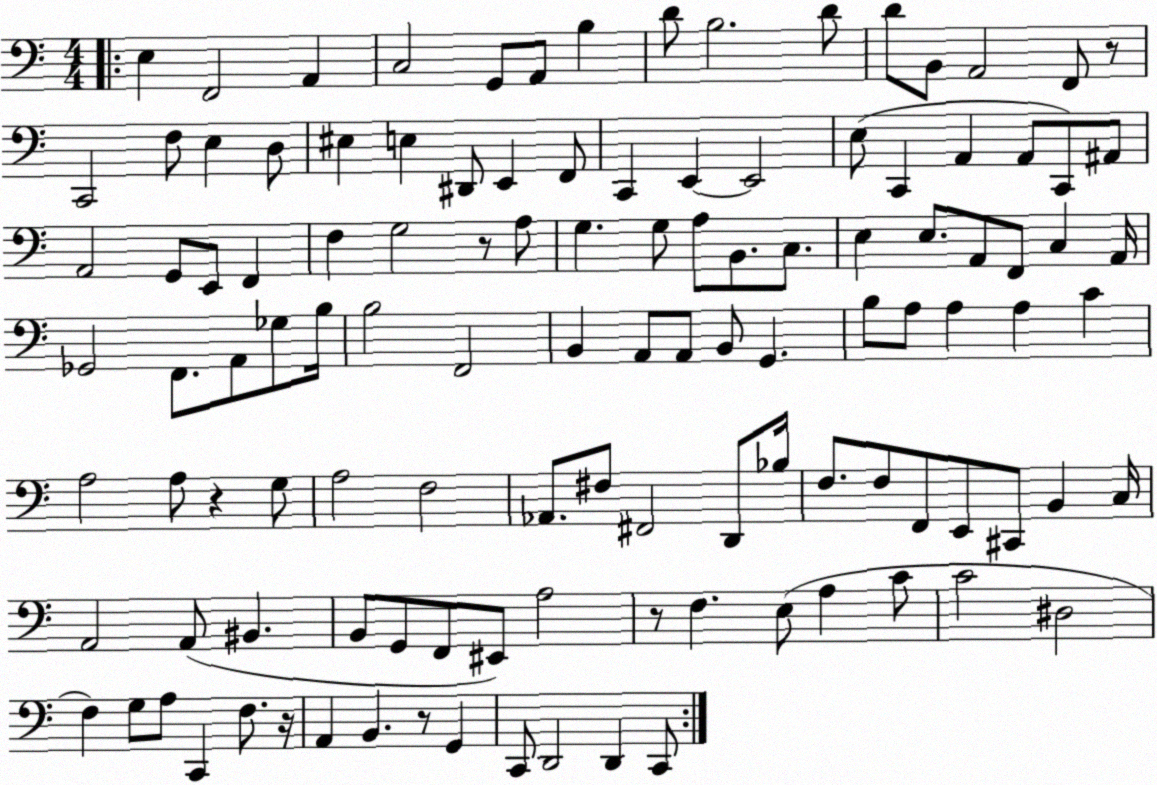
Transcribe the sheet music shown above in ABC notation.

X:1
T:
M:4/4
L:1/8
K:C clef=bass
|: E,2 F,,4 A,,2 | C,4 G,, A,, B,2 | D B,6 D | D B,, A,,4 F,, z |
C,,4 F, E,2 D, | ^E,2 =E,2 ^D,, =E,,2 F,, | C,,2 E,,2- E,,4 | (E, C,,2 A,,2 A,, C,,) ^A,, |
A,,4 G,, E,, F,,2 | F,2 G,4 z A, | G,3 G, A, B,,3/2 C,3/2 | E,2 E,3/2 A,, F,, C,2 A,,/2 |
_G,,4 F,,3/2 A,, _G, B,/2 | B,4 F,,4 | B,,2 A,, A,, B,, G,,3 | B, A, A,2 A,2 C2 |
A,4 A, z2 G, | A,4 F,4 | _A,,3/2 ^F, ^F,,4 D,, _B,/2 | F,3/2 F, F,, E,, ^C,, B,,2 =C,/2 |
A,,4 (A,, ^B,,3 | B,, G,, F,, ^E,,) A,4 | z F,3 (E, A,2 C | C4 ^D,4 |
F,2) G, A, C,,2 F,3/2 z/2 | A,,2 B,,3 z G,,2 | C,, D,,4 D,,2 C,, :|